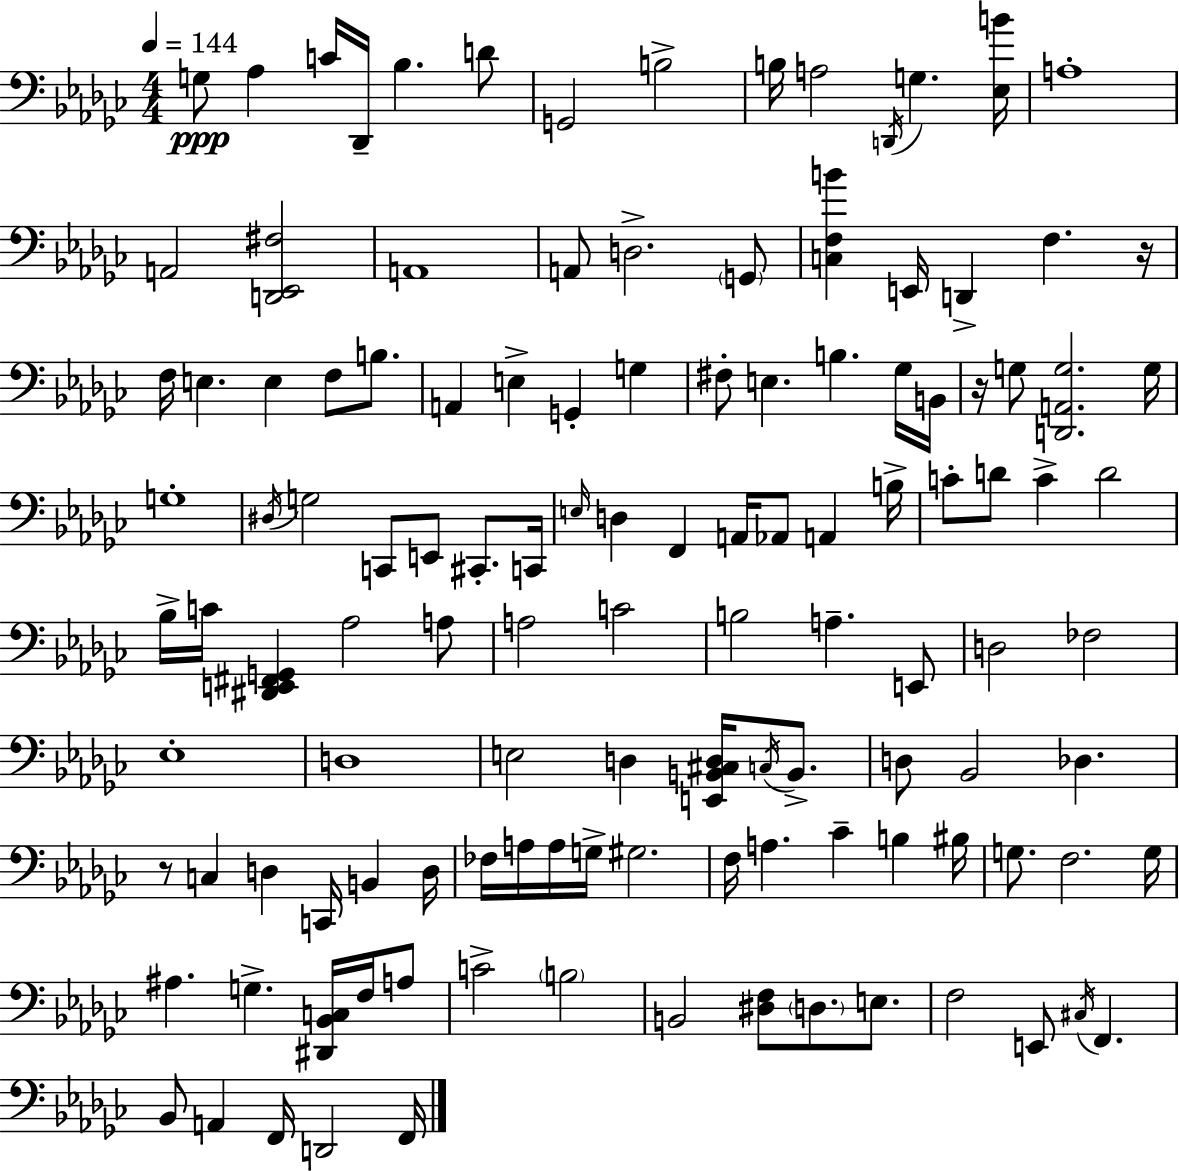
X:1
T:
M:4/4
L:1/8
Q:1/4=144
K:Ebm clef=bass
!ppp!=G, A,2 =C/2 !tenuto!D,,/2 B,3 =D | =G,,4 !accent!=B,4 | =B,/2 =A,4 {/=D,,/2} =G,3 [E,=B]/2 | .=A,8 |
=A,,4 [=D,,E,,^F,]4 | =A,,8 | =A,, !accent!=D,6 =G,, | [=C,F,=B]2 =E,,/2 !accent!=D,,2 F,3 z/2 |
F,/2 =E,3 =E,2 F, =B,3/2 | =A,,2 !accent!=E,2 .=G,,2 =G,2 | .^F, =E,3 =B,3 G,/2 =B,,/2 | z/2 =G, [=D,,=A,,=G,]6 =G,/2 |
.=G,8 | {/^D,/2} =G,4 =C,, =E,, .^C,,3/2 =C,,/2 | {=E,/2} =D,2 F,,2 =A,,/2 _A,, =A,,2 !accent!=B,/2 | .=C =D !accent!=C2 =D4 |
!accent!B,/2 =C/2 [^D,,=E,,^F,,=G,,]2 A,4 =A, | =A,4 =C4 | =B,4 !tenuto!=A,3 =E,, | =D,4 _F,4 |
.E,8 | =D,8 | =E,4 =D,2 [=E,,=B,,^C,=D,]/2 {/=C,/2} !accent!=B,,3/2 | =D, B,,4 _D,3 |
z =C,2 =D,2 =C,,/2 =B,,2 =D,/2 | _F,/2 =A,/2 =A,/2 !accent!=G,/2 ^G,6 | F,/2 =A,3 !tenuto!C2 =B,2 ^B,/2 | =G,3/2 F,6 =G,/2 |
^A,3 !accent!=G,3 [^D,,B,,=C,]/2 F,/2 =A, | !accent!=C4 =B,4 | =B,,4 [^D,F,] =D,3/2 =E,3/2 | F,4 =E,, {/^C,/2} F,,3 |
B,, =A,,2 F,,/2 =D,,4 F,,/2 |]